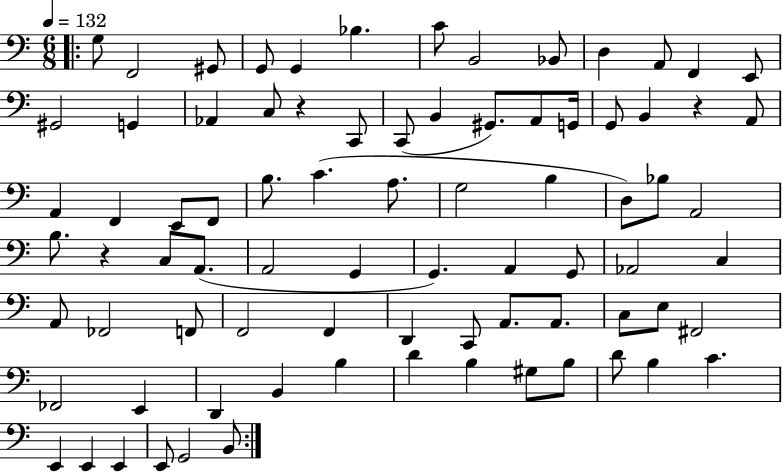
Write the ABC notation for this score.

X:1
T:
M:6/8
L:1/8
Q:1/4=132
K:C clef=bass
|: G, F,,4 ^G,, | G,, G,,2 _B,3 | C B,,4 _B,, | D,2 A,, F,,2 E,, |
^G,,4 =G,,2 | _A,,2 C, z2 C,, | (C,, B,,2 ^G,,3/2) A,, =G,,/2 | G,, B,,2 z2 A,, |
A,,2 F,,2 E,, F,, | B,3/2 (C3 A,3/2 | G,4 B,2 | D,) _B, A,,4 |
B,3/2 z2 C, (A,,3/2 | A,,4 G,,2 | G,,3) A,,2 G,, | _A,,4 C,2 |
A,, _F,,4 =F,, | F,,4 F,,2 | D,,2 C,, A,,3/2 A,,3/2 | C, E, ^F,,4 |
_F,,4 E,,2 | D,,2 B,,2 B,2 | D2 B,2 ^G, B, | D B,2 C3 |
E,,2 E,,2 E,,2 | E,, G,,4 B,, :|